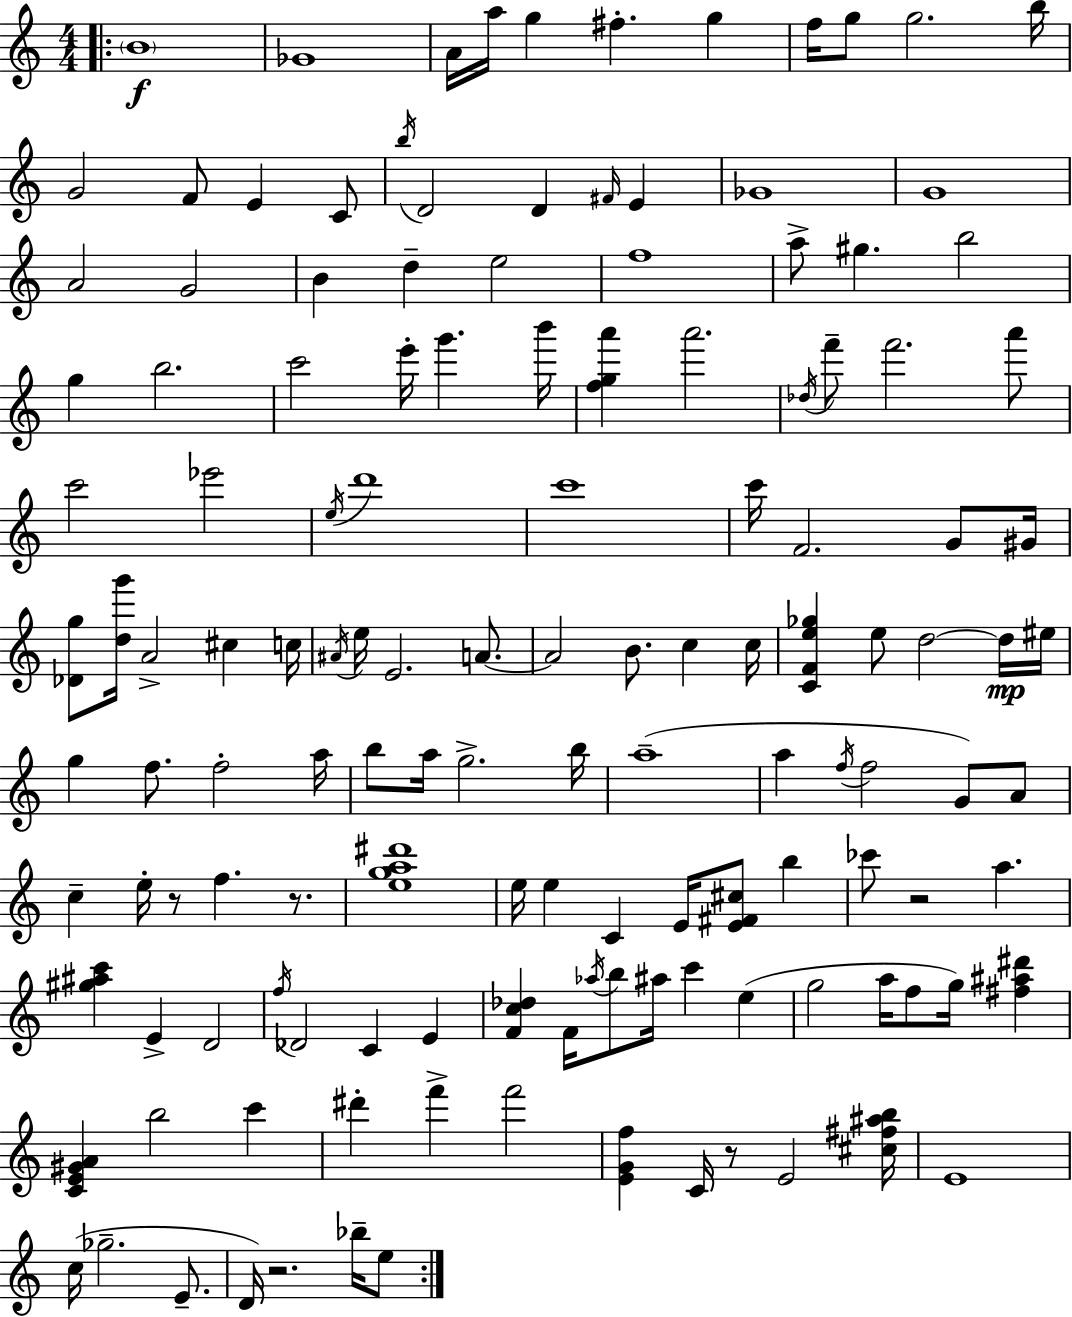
{
  \clef treble
  \numericTimeSignature
  \time 4/4
  \key a \minor
  \repeat volta 2 { \bar ".|:" \parenthesize b'1\f | ges'1 | a'16 a''16 g''4 fis''4.-. g''4 | f''16 g''8 g''2. b''16 | \break g'2 f'8 e'4 c'8 | \acciaccatura { b''16 } d'2 d'4 \grace { fis'16 } e'4 | ges'1 | g'1 | \break a'2 g'2 | b'4 d''4-- e''2 | f''1 | a''8-> gis''4. b''2 | \break g''4 b''2. | c'''2 e'''16-. g'''4. b'''16 | <f'' g'' a'''>4 a'''2. | \acciaccatura { des''16 } f'''8-- f'''2. a'''8 | \break c'''2 ees'''2 | \acciaccatura { e''16 } d'''1 | c'''1 | c'''16 f'2. g'8 gis'16 | \break <des' g''>8 <d'' g'''>16 a'2-> cis''4 c''16 | \acciaccatura { ais'16 } e''16 e'2. a'8.~ | a'2 b'8. c''4 c''16 | <c' f' e'' ges''>4 e''8 d''2~ d''16\mp eis''16 | \break g''4 f''8. f''2-. a''16 | b''8 a''16 g''2.-> b''16 | a''1--( | a''4 \acciaccatura { f''16 } f''2 g'8) a'8 | \break c''4-- e''16-. r8 f''4. r8. | <e'' g'' a'' dis'''>1 | e''16 e''4 c'4 e'16 <e' fis' cis''>8 b''4 | ces'''8 r2 a''4. | \break <gis'' ais'' c'''>4 e'4-> d'2 | \acciaccatura { f''16 } des'2 c'4 e'4 | <f' c'' des''>4 f'16 \acciaccatura { aes''16 } b''8 ais''16 c'''4 e''4( | g''2 a''16 f''8 g''16) <fis'' ais'' dis'''>4 | \break <c' e' gis' a'>4 b''2 c'''4 | dis'''4-. f'''4-> f'''2 | <e' g' f''>4 c'16 r8 e'2 <cis'' fis'' ais'' b''>16 | e'1 | \break c''16( ges''2.-- e'8.-- | d'16) r2. bes''16-- e''8 | }
}